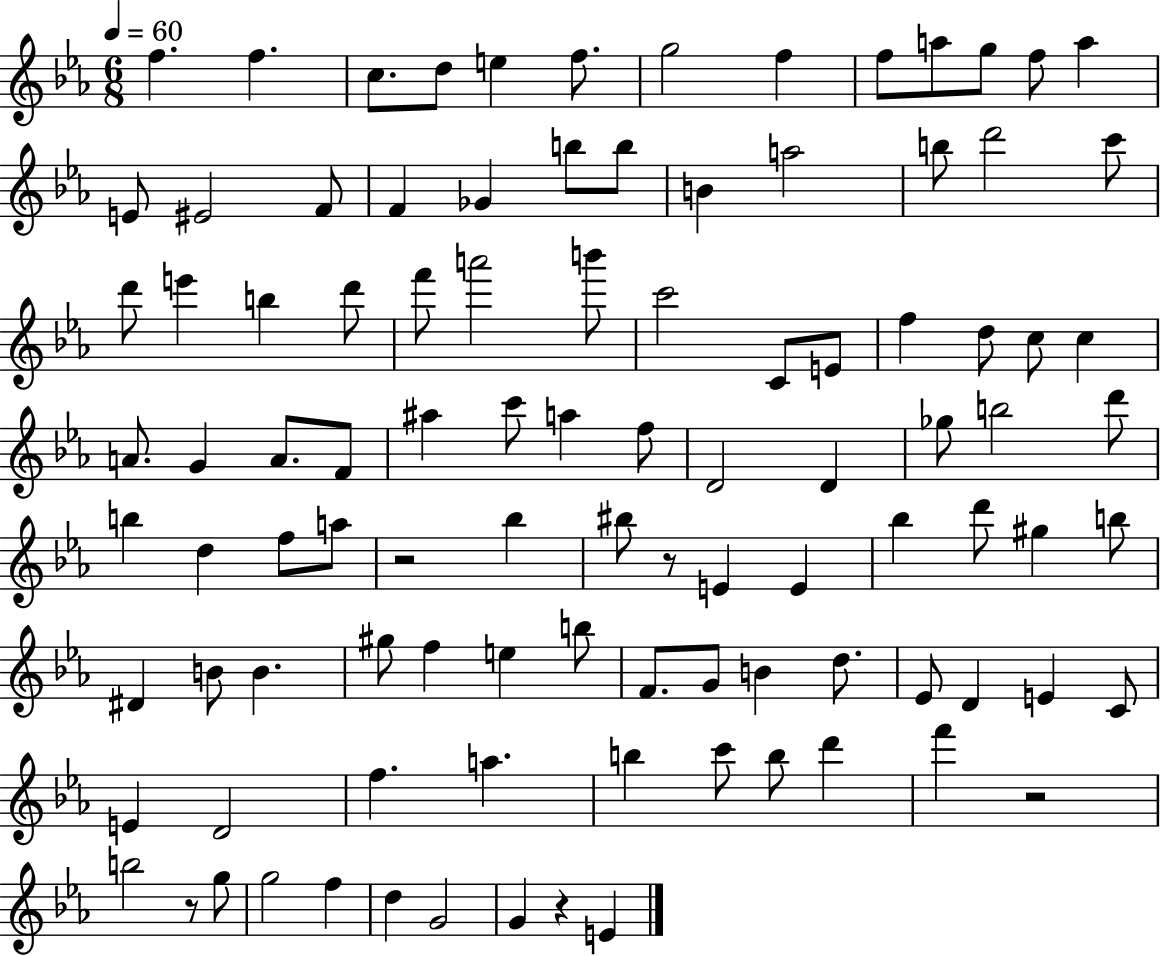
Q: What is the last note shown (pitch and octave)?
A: E4